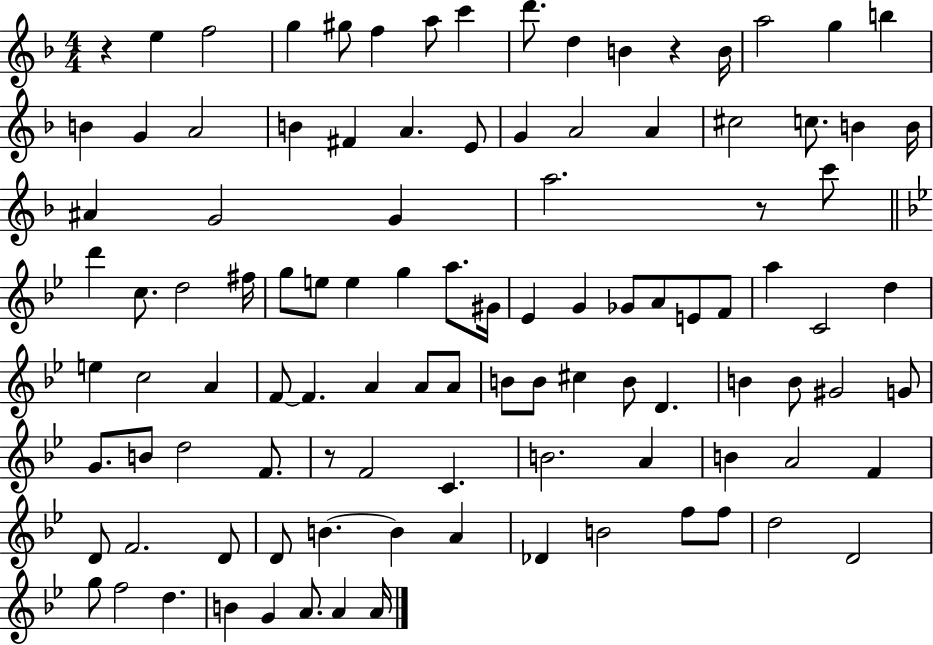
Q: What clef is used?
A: treble